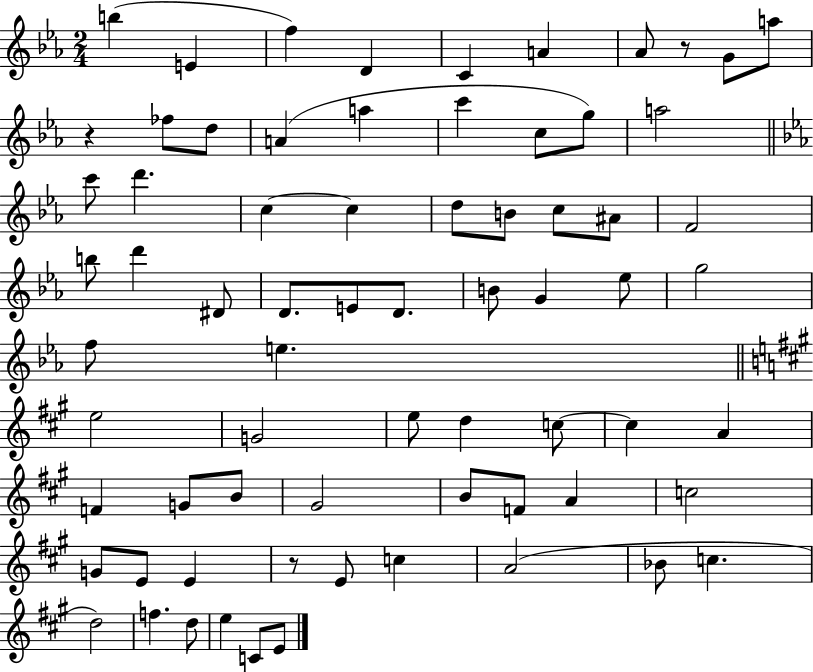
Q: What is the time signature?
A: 2/4